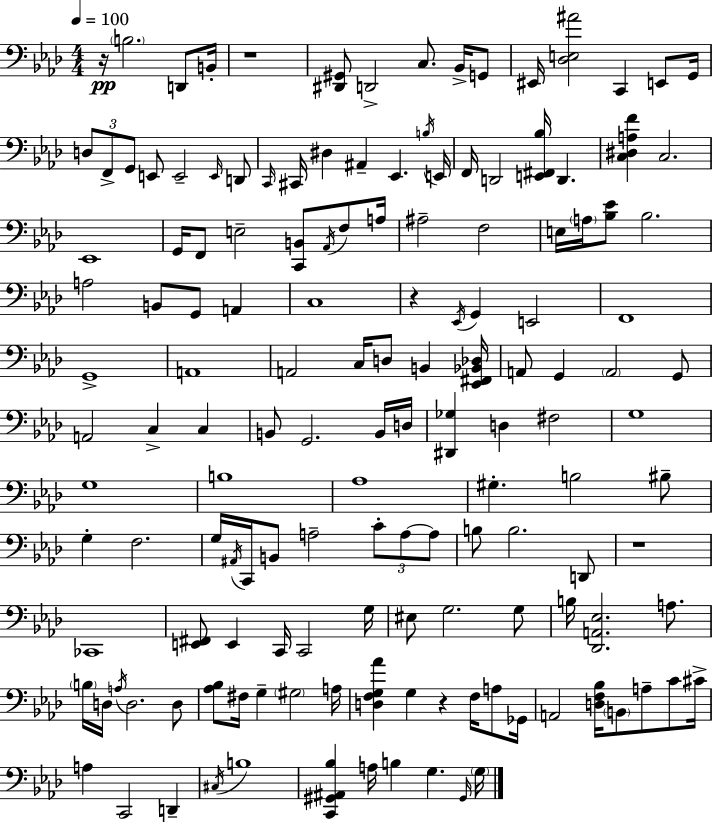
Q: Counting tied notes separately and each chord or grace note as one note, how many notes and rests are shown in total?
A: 146